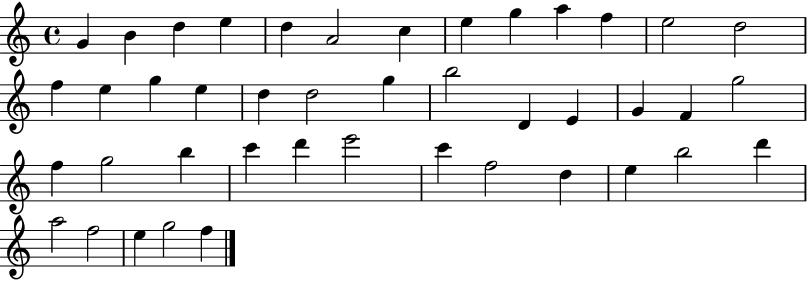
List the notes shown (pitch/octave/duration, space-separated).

G4/q B4/q D5/q E5/q D5/q A4/h C5/q E5/q G5/q A5/q F5/q E5/h D5/h F5/q E5/q G5/q E5/q D5/q D5/h G5/q B5/h D4/q E4/q G4/q F4/q G5/h F5/q G5/h B5/q C6/q D6/q E6/h C6/q F5/h D5/q E5/q B5/h D6/q A5/h F5/h E5/q G5/h F5/q